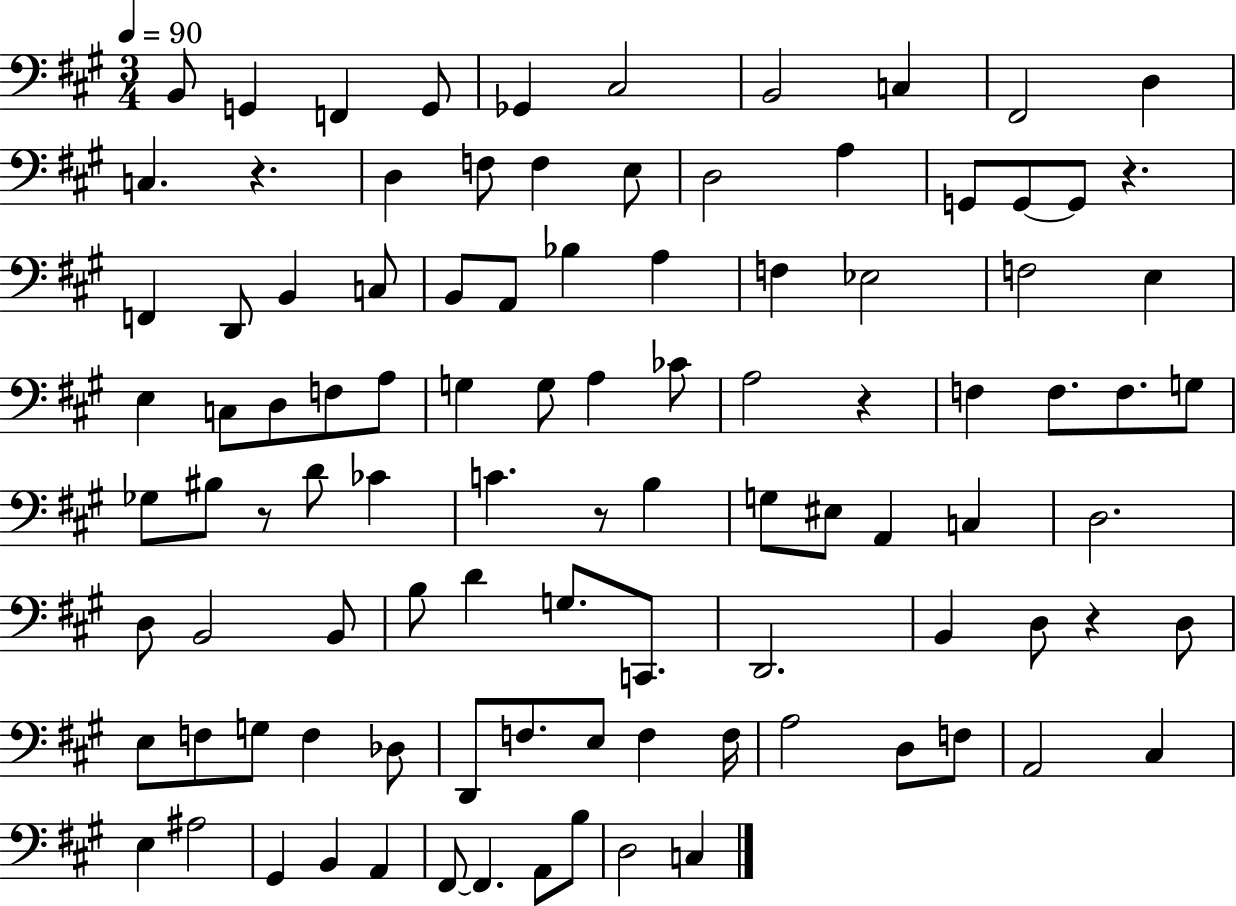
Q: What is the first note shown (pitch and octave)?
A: B2